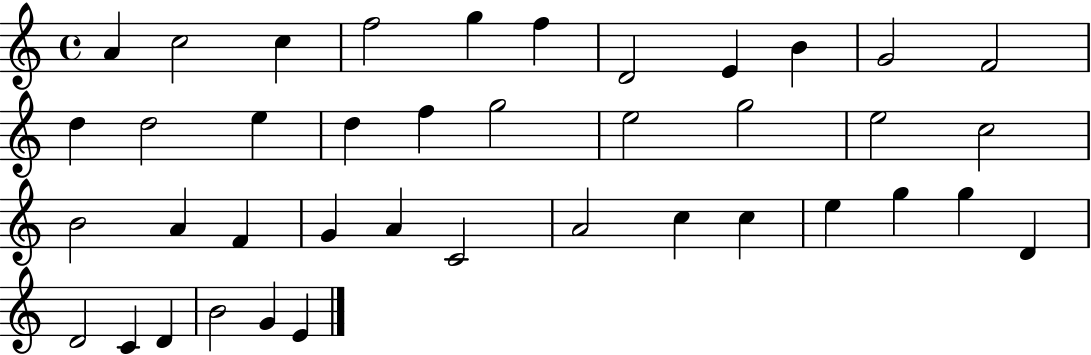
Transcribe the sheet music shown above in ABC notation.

X:1
T:
M:C
L:1/8
K:C
A2 c4 c2 | f4 g2 f2 | D4 E2 B2 | G4 F4 |
d2 d4 e2 | d2 f2 g4 | e4 g4 | e4 c4 |
B4 A2 F2 | G2 A2 C4 | A4 c2 c2 | e2 g2 g2 D2 |
D4 C2 D2 | B4 G2 E2 |]